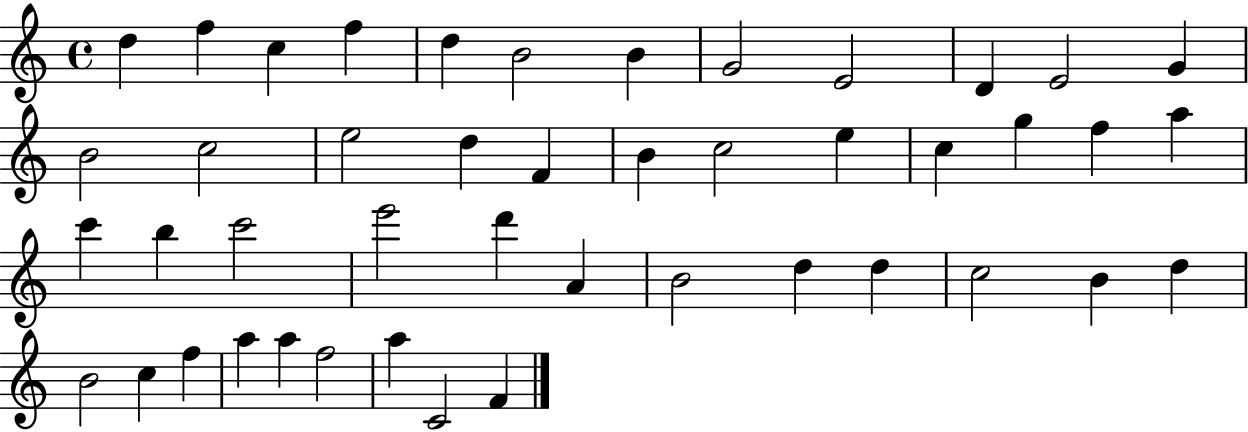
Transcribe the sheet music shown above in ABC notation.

X:1
T:
M:C
L:1/8
K:C
d2 f2 c2 f2 | d2 B4 B2 | G4 E4 | D2 E4 G2 |
B4 c4 | e4 d2 F2 | B2 c4 e2 | c2 g2 f2 a2 |
c'2 b2 c'4 | e'4 d'2 A2 | B4 d2 d2 | c4 B2 d2 |
B4 c2 f2 | a2 a2 f4 | a2 C4 F2 |]